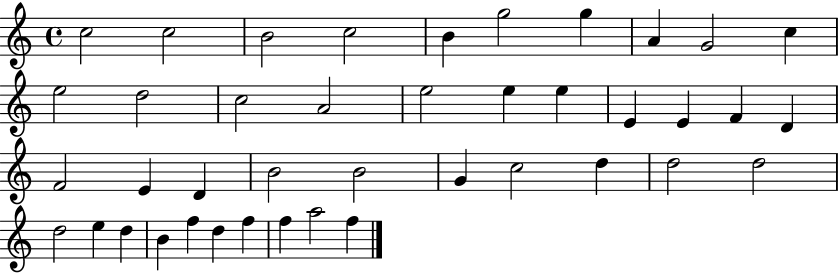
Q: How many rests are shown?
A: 0